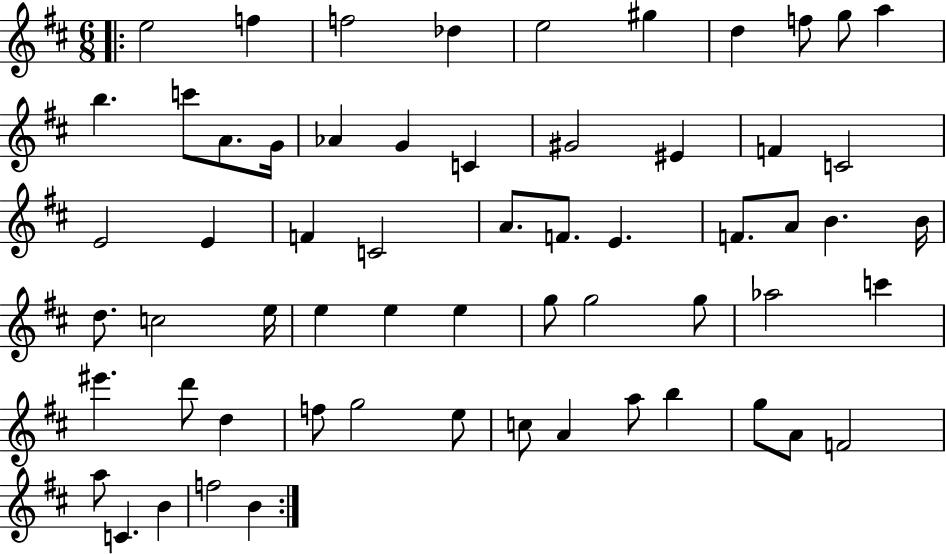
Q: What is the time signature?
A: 6/8